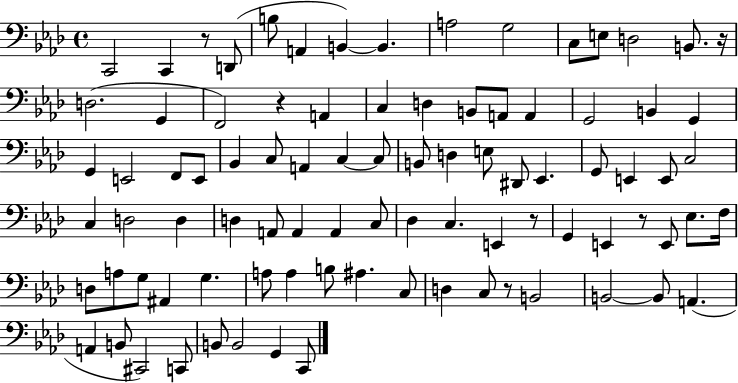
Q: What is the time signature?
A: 4/4